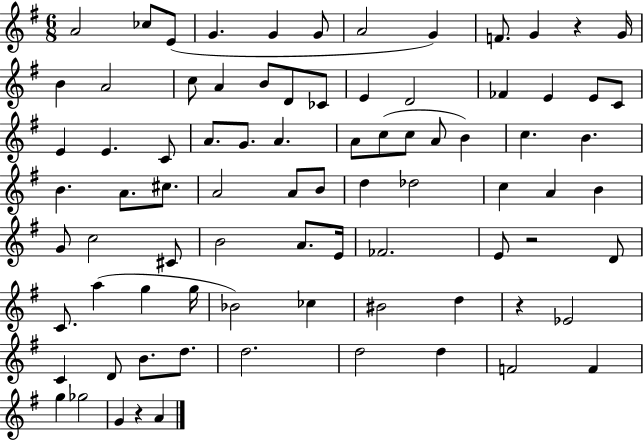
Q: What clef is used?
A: treble